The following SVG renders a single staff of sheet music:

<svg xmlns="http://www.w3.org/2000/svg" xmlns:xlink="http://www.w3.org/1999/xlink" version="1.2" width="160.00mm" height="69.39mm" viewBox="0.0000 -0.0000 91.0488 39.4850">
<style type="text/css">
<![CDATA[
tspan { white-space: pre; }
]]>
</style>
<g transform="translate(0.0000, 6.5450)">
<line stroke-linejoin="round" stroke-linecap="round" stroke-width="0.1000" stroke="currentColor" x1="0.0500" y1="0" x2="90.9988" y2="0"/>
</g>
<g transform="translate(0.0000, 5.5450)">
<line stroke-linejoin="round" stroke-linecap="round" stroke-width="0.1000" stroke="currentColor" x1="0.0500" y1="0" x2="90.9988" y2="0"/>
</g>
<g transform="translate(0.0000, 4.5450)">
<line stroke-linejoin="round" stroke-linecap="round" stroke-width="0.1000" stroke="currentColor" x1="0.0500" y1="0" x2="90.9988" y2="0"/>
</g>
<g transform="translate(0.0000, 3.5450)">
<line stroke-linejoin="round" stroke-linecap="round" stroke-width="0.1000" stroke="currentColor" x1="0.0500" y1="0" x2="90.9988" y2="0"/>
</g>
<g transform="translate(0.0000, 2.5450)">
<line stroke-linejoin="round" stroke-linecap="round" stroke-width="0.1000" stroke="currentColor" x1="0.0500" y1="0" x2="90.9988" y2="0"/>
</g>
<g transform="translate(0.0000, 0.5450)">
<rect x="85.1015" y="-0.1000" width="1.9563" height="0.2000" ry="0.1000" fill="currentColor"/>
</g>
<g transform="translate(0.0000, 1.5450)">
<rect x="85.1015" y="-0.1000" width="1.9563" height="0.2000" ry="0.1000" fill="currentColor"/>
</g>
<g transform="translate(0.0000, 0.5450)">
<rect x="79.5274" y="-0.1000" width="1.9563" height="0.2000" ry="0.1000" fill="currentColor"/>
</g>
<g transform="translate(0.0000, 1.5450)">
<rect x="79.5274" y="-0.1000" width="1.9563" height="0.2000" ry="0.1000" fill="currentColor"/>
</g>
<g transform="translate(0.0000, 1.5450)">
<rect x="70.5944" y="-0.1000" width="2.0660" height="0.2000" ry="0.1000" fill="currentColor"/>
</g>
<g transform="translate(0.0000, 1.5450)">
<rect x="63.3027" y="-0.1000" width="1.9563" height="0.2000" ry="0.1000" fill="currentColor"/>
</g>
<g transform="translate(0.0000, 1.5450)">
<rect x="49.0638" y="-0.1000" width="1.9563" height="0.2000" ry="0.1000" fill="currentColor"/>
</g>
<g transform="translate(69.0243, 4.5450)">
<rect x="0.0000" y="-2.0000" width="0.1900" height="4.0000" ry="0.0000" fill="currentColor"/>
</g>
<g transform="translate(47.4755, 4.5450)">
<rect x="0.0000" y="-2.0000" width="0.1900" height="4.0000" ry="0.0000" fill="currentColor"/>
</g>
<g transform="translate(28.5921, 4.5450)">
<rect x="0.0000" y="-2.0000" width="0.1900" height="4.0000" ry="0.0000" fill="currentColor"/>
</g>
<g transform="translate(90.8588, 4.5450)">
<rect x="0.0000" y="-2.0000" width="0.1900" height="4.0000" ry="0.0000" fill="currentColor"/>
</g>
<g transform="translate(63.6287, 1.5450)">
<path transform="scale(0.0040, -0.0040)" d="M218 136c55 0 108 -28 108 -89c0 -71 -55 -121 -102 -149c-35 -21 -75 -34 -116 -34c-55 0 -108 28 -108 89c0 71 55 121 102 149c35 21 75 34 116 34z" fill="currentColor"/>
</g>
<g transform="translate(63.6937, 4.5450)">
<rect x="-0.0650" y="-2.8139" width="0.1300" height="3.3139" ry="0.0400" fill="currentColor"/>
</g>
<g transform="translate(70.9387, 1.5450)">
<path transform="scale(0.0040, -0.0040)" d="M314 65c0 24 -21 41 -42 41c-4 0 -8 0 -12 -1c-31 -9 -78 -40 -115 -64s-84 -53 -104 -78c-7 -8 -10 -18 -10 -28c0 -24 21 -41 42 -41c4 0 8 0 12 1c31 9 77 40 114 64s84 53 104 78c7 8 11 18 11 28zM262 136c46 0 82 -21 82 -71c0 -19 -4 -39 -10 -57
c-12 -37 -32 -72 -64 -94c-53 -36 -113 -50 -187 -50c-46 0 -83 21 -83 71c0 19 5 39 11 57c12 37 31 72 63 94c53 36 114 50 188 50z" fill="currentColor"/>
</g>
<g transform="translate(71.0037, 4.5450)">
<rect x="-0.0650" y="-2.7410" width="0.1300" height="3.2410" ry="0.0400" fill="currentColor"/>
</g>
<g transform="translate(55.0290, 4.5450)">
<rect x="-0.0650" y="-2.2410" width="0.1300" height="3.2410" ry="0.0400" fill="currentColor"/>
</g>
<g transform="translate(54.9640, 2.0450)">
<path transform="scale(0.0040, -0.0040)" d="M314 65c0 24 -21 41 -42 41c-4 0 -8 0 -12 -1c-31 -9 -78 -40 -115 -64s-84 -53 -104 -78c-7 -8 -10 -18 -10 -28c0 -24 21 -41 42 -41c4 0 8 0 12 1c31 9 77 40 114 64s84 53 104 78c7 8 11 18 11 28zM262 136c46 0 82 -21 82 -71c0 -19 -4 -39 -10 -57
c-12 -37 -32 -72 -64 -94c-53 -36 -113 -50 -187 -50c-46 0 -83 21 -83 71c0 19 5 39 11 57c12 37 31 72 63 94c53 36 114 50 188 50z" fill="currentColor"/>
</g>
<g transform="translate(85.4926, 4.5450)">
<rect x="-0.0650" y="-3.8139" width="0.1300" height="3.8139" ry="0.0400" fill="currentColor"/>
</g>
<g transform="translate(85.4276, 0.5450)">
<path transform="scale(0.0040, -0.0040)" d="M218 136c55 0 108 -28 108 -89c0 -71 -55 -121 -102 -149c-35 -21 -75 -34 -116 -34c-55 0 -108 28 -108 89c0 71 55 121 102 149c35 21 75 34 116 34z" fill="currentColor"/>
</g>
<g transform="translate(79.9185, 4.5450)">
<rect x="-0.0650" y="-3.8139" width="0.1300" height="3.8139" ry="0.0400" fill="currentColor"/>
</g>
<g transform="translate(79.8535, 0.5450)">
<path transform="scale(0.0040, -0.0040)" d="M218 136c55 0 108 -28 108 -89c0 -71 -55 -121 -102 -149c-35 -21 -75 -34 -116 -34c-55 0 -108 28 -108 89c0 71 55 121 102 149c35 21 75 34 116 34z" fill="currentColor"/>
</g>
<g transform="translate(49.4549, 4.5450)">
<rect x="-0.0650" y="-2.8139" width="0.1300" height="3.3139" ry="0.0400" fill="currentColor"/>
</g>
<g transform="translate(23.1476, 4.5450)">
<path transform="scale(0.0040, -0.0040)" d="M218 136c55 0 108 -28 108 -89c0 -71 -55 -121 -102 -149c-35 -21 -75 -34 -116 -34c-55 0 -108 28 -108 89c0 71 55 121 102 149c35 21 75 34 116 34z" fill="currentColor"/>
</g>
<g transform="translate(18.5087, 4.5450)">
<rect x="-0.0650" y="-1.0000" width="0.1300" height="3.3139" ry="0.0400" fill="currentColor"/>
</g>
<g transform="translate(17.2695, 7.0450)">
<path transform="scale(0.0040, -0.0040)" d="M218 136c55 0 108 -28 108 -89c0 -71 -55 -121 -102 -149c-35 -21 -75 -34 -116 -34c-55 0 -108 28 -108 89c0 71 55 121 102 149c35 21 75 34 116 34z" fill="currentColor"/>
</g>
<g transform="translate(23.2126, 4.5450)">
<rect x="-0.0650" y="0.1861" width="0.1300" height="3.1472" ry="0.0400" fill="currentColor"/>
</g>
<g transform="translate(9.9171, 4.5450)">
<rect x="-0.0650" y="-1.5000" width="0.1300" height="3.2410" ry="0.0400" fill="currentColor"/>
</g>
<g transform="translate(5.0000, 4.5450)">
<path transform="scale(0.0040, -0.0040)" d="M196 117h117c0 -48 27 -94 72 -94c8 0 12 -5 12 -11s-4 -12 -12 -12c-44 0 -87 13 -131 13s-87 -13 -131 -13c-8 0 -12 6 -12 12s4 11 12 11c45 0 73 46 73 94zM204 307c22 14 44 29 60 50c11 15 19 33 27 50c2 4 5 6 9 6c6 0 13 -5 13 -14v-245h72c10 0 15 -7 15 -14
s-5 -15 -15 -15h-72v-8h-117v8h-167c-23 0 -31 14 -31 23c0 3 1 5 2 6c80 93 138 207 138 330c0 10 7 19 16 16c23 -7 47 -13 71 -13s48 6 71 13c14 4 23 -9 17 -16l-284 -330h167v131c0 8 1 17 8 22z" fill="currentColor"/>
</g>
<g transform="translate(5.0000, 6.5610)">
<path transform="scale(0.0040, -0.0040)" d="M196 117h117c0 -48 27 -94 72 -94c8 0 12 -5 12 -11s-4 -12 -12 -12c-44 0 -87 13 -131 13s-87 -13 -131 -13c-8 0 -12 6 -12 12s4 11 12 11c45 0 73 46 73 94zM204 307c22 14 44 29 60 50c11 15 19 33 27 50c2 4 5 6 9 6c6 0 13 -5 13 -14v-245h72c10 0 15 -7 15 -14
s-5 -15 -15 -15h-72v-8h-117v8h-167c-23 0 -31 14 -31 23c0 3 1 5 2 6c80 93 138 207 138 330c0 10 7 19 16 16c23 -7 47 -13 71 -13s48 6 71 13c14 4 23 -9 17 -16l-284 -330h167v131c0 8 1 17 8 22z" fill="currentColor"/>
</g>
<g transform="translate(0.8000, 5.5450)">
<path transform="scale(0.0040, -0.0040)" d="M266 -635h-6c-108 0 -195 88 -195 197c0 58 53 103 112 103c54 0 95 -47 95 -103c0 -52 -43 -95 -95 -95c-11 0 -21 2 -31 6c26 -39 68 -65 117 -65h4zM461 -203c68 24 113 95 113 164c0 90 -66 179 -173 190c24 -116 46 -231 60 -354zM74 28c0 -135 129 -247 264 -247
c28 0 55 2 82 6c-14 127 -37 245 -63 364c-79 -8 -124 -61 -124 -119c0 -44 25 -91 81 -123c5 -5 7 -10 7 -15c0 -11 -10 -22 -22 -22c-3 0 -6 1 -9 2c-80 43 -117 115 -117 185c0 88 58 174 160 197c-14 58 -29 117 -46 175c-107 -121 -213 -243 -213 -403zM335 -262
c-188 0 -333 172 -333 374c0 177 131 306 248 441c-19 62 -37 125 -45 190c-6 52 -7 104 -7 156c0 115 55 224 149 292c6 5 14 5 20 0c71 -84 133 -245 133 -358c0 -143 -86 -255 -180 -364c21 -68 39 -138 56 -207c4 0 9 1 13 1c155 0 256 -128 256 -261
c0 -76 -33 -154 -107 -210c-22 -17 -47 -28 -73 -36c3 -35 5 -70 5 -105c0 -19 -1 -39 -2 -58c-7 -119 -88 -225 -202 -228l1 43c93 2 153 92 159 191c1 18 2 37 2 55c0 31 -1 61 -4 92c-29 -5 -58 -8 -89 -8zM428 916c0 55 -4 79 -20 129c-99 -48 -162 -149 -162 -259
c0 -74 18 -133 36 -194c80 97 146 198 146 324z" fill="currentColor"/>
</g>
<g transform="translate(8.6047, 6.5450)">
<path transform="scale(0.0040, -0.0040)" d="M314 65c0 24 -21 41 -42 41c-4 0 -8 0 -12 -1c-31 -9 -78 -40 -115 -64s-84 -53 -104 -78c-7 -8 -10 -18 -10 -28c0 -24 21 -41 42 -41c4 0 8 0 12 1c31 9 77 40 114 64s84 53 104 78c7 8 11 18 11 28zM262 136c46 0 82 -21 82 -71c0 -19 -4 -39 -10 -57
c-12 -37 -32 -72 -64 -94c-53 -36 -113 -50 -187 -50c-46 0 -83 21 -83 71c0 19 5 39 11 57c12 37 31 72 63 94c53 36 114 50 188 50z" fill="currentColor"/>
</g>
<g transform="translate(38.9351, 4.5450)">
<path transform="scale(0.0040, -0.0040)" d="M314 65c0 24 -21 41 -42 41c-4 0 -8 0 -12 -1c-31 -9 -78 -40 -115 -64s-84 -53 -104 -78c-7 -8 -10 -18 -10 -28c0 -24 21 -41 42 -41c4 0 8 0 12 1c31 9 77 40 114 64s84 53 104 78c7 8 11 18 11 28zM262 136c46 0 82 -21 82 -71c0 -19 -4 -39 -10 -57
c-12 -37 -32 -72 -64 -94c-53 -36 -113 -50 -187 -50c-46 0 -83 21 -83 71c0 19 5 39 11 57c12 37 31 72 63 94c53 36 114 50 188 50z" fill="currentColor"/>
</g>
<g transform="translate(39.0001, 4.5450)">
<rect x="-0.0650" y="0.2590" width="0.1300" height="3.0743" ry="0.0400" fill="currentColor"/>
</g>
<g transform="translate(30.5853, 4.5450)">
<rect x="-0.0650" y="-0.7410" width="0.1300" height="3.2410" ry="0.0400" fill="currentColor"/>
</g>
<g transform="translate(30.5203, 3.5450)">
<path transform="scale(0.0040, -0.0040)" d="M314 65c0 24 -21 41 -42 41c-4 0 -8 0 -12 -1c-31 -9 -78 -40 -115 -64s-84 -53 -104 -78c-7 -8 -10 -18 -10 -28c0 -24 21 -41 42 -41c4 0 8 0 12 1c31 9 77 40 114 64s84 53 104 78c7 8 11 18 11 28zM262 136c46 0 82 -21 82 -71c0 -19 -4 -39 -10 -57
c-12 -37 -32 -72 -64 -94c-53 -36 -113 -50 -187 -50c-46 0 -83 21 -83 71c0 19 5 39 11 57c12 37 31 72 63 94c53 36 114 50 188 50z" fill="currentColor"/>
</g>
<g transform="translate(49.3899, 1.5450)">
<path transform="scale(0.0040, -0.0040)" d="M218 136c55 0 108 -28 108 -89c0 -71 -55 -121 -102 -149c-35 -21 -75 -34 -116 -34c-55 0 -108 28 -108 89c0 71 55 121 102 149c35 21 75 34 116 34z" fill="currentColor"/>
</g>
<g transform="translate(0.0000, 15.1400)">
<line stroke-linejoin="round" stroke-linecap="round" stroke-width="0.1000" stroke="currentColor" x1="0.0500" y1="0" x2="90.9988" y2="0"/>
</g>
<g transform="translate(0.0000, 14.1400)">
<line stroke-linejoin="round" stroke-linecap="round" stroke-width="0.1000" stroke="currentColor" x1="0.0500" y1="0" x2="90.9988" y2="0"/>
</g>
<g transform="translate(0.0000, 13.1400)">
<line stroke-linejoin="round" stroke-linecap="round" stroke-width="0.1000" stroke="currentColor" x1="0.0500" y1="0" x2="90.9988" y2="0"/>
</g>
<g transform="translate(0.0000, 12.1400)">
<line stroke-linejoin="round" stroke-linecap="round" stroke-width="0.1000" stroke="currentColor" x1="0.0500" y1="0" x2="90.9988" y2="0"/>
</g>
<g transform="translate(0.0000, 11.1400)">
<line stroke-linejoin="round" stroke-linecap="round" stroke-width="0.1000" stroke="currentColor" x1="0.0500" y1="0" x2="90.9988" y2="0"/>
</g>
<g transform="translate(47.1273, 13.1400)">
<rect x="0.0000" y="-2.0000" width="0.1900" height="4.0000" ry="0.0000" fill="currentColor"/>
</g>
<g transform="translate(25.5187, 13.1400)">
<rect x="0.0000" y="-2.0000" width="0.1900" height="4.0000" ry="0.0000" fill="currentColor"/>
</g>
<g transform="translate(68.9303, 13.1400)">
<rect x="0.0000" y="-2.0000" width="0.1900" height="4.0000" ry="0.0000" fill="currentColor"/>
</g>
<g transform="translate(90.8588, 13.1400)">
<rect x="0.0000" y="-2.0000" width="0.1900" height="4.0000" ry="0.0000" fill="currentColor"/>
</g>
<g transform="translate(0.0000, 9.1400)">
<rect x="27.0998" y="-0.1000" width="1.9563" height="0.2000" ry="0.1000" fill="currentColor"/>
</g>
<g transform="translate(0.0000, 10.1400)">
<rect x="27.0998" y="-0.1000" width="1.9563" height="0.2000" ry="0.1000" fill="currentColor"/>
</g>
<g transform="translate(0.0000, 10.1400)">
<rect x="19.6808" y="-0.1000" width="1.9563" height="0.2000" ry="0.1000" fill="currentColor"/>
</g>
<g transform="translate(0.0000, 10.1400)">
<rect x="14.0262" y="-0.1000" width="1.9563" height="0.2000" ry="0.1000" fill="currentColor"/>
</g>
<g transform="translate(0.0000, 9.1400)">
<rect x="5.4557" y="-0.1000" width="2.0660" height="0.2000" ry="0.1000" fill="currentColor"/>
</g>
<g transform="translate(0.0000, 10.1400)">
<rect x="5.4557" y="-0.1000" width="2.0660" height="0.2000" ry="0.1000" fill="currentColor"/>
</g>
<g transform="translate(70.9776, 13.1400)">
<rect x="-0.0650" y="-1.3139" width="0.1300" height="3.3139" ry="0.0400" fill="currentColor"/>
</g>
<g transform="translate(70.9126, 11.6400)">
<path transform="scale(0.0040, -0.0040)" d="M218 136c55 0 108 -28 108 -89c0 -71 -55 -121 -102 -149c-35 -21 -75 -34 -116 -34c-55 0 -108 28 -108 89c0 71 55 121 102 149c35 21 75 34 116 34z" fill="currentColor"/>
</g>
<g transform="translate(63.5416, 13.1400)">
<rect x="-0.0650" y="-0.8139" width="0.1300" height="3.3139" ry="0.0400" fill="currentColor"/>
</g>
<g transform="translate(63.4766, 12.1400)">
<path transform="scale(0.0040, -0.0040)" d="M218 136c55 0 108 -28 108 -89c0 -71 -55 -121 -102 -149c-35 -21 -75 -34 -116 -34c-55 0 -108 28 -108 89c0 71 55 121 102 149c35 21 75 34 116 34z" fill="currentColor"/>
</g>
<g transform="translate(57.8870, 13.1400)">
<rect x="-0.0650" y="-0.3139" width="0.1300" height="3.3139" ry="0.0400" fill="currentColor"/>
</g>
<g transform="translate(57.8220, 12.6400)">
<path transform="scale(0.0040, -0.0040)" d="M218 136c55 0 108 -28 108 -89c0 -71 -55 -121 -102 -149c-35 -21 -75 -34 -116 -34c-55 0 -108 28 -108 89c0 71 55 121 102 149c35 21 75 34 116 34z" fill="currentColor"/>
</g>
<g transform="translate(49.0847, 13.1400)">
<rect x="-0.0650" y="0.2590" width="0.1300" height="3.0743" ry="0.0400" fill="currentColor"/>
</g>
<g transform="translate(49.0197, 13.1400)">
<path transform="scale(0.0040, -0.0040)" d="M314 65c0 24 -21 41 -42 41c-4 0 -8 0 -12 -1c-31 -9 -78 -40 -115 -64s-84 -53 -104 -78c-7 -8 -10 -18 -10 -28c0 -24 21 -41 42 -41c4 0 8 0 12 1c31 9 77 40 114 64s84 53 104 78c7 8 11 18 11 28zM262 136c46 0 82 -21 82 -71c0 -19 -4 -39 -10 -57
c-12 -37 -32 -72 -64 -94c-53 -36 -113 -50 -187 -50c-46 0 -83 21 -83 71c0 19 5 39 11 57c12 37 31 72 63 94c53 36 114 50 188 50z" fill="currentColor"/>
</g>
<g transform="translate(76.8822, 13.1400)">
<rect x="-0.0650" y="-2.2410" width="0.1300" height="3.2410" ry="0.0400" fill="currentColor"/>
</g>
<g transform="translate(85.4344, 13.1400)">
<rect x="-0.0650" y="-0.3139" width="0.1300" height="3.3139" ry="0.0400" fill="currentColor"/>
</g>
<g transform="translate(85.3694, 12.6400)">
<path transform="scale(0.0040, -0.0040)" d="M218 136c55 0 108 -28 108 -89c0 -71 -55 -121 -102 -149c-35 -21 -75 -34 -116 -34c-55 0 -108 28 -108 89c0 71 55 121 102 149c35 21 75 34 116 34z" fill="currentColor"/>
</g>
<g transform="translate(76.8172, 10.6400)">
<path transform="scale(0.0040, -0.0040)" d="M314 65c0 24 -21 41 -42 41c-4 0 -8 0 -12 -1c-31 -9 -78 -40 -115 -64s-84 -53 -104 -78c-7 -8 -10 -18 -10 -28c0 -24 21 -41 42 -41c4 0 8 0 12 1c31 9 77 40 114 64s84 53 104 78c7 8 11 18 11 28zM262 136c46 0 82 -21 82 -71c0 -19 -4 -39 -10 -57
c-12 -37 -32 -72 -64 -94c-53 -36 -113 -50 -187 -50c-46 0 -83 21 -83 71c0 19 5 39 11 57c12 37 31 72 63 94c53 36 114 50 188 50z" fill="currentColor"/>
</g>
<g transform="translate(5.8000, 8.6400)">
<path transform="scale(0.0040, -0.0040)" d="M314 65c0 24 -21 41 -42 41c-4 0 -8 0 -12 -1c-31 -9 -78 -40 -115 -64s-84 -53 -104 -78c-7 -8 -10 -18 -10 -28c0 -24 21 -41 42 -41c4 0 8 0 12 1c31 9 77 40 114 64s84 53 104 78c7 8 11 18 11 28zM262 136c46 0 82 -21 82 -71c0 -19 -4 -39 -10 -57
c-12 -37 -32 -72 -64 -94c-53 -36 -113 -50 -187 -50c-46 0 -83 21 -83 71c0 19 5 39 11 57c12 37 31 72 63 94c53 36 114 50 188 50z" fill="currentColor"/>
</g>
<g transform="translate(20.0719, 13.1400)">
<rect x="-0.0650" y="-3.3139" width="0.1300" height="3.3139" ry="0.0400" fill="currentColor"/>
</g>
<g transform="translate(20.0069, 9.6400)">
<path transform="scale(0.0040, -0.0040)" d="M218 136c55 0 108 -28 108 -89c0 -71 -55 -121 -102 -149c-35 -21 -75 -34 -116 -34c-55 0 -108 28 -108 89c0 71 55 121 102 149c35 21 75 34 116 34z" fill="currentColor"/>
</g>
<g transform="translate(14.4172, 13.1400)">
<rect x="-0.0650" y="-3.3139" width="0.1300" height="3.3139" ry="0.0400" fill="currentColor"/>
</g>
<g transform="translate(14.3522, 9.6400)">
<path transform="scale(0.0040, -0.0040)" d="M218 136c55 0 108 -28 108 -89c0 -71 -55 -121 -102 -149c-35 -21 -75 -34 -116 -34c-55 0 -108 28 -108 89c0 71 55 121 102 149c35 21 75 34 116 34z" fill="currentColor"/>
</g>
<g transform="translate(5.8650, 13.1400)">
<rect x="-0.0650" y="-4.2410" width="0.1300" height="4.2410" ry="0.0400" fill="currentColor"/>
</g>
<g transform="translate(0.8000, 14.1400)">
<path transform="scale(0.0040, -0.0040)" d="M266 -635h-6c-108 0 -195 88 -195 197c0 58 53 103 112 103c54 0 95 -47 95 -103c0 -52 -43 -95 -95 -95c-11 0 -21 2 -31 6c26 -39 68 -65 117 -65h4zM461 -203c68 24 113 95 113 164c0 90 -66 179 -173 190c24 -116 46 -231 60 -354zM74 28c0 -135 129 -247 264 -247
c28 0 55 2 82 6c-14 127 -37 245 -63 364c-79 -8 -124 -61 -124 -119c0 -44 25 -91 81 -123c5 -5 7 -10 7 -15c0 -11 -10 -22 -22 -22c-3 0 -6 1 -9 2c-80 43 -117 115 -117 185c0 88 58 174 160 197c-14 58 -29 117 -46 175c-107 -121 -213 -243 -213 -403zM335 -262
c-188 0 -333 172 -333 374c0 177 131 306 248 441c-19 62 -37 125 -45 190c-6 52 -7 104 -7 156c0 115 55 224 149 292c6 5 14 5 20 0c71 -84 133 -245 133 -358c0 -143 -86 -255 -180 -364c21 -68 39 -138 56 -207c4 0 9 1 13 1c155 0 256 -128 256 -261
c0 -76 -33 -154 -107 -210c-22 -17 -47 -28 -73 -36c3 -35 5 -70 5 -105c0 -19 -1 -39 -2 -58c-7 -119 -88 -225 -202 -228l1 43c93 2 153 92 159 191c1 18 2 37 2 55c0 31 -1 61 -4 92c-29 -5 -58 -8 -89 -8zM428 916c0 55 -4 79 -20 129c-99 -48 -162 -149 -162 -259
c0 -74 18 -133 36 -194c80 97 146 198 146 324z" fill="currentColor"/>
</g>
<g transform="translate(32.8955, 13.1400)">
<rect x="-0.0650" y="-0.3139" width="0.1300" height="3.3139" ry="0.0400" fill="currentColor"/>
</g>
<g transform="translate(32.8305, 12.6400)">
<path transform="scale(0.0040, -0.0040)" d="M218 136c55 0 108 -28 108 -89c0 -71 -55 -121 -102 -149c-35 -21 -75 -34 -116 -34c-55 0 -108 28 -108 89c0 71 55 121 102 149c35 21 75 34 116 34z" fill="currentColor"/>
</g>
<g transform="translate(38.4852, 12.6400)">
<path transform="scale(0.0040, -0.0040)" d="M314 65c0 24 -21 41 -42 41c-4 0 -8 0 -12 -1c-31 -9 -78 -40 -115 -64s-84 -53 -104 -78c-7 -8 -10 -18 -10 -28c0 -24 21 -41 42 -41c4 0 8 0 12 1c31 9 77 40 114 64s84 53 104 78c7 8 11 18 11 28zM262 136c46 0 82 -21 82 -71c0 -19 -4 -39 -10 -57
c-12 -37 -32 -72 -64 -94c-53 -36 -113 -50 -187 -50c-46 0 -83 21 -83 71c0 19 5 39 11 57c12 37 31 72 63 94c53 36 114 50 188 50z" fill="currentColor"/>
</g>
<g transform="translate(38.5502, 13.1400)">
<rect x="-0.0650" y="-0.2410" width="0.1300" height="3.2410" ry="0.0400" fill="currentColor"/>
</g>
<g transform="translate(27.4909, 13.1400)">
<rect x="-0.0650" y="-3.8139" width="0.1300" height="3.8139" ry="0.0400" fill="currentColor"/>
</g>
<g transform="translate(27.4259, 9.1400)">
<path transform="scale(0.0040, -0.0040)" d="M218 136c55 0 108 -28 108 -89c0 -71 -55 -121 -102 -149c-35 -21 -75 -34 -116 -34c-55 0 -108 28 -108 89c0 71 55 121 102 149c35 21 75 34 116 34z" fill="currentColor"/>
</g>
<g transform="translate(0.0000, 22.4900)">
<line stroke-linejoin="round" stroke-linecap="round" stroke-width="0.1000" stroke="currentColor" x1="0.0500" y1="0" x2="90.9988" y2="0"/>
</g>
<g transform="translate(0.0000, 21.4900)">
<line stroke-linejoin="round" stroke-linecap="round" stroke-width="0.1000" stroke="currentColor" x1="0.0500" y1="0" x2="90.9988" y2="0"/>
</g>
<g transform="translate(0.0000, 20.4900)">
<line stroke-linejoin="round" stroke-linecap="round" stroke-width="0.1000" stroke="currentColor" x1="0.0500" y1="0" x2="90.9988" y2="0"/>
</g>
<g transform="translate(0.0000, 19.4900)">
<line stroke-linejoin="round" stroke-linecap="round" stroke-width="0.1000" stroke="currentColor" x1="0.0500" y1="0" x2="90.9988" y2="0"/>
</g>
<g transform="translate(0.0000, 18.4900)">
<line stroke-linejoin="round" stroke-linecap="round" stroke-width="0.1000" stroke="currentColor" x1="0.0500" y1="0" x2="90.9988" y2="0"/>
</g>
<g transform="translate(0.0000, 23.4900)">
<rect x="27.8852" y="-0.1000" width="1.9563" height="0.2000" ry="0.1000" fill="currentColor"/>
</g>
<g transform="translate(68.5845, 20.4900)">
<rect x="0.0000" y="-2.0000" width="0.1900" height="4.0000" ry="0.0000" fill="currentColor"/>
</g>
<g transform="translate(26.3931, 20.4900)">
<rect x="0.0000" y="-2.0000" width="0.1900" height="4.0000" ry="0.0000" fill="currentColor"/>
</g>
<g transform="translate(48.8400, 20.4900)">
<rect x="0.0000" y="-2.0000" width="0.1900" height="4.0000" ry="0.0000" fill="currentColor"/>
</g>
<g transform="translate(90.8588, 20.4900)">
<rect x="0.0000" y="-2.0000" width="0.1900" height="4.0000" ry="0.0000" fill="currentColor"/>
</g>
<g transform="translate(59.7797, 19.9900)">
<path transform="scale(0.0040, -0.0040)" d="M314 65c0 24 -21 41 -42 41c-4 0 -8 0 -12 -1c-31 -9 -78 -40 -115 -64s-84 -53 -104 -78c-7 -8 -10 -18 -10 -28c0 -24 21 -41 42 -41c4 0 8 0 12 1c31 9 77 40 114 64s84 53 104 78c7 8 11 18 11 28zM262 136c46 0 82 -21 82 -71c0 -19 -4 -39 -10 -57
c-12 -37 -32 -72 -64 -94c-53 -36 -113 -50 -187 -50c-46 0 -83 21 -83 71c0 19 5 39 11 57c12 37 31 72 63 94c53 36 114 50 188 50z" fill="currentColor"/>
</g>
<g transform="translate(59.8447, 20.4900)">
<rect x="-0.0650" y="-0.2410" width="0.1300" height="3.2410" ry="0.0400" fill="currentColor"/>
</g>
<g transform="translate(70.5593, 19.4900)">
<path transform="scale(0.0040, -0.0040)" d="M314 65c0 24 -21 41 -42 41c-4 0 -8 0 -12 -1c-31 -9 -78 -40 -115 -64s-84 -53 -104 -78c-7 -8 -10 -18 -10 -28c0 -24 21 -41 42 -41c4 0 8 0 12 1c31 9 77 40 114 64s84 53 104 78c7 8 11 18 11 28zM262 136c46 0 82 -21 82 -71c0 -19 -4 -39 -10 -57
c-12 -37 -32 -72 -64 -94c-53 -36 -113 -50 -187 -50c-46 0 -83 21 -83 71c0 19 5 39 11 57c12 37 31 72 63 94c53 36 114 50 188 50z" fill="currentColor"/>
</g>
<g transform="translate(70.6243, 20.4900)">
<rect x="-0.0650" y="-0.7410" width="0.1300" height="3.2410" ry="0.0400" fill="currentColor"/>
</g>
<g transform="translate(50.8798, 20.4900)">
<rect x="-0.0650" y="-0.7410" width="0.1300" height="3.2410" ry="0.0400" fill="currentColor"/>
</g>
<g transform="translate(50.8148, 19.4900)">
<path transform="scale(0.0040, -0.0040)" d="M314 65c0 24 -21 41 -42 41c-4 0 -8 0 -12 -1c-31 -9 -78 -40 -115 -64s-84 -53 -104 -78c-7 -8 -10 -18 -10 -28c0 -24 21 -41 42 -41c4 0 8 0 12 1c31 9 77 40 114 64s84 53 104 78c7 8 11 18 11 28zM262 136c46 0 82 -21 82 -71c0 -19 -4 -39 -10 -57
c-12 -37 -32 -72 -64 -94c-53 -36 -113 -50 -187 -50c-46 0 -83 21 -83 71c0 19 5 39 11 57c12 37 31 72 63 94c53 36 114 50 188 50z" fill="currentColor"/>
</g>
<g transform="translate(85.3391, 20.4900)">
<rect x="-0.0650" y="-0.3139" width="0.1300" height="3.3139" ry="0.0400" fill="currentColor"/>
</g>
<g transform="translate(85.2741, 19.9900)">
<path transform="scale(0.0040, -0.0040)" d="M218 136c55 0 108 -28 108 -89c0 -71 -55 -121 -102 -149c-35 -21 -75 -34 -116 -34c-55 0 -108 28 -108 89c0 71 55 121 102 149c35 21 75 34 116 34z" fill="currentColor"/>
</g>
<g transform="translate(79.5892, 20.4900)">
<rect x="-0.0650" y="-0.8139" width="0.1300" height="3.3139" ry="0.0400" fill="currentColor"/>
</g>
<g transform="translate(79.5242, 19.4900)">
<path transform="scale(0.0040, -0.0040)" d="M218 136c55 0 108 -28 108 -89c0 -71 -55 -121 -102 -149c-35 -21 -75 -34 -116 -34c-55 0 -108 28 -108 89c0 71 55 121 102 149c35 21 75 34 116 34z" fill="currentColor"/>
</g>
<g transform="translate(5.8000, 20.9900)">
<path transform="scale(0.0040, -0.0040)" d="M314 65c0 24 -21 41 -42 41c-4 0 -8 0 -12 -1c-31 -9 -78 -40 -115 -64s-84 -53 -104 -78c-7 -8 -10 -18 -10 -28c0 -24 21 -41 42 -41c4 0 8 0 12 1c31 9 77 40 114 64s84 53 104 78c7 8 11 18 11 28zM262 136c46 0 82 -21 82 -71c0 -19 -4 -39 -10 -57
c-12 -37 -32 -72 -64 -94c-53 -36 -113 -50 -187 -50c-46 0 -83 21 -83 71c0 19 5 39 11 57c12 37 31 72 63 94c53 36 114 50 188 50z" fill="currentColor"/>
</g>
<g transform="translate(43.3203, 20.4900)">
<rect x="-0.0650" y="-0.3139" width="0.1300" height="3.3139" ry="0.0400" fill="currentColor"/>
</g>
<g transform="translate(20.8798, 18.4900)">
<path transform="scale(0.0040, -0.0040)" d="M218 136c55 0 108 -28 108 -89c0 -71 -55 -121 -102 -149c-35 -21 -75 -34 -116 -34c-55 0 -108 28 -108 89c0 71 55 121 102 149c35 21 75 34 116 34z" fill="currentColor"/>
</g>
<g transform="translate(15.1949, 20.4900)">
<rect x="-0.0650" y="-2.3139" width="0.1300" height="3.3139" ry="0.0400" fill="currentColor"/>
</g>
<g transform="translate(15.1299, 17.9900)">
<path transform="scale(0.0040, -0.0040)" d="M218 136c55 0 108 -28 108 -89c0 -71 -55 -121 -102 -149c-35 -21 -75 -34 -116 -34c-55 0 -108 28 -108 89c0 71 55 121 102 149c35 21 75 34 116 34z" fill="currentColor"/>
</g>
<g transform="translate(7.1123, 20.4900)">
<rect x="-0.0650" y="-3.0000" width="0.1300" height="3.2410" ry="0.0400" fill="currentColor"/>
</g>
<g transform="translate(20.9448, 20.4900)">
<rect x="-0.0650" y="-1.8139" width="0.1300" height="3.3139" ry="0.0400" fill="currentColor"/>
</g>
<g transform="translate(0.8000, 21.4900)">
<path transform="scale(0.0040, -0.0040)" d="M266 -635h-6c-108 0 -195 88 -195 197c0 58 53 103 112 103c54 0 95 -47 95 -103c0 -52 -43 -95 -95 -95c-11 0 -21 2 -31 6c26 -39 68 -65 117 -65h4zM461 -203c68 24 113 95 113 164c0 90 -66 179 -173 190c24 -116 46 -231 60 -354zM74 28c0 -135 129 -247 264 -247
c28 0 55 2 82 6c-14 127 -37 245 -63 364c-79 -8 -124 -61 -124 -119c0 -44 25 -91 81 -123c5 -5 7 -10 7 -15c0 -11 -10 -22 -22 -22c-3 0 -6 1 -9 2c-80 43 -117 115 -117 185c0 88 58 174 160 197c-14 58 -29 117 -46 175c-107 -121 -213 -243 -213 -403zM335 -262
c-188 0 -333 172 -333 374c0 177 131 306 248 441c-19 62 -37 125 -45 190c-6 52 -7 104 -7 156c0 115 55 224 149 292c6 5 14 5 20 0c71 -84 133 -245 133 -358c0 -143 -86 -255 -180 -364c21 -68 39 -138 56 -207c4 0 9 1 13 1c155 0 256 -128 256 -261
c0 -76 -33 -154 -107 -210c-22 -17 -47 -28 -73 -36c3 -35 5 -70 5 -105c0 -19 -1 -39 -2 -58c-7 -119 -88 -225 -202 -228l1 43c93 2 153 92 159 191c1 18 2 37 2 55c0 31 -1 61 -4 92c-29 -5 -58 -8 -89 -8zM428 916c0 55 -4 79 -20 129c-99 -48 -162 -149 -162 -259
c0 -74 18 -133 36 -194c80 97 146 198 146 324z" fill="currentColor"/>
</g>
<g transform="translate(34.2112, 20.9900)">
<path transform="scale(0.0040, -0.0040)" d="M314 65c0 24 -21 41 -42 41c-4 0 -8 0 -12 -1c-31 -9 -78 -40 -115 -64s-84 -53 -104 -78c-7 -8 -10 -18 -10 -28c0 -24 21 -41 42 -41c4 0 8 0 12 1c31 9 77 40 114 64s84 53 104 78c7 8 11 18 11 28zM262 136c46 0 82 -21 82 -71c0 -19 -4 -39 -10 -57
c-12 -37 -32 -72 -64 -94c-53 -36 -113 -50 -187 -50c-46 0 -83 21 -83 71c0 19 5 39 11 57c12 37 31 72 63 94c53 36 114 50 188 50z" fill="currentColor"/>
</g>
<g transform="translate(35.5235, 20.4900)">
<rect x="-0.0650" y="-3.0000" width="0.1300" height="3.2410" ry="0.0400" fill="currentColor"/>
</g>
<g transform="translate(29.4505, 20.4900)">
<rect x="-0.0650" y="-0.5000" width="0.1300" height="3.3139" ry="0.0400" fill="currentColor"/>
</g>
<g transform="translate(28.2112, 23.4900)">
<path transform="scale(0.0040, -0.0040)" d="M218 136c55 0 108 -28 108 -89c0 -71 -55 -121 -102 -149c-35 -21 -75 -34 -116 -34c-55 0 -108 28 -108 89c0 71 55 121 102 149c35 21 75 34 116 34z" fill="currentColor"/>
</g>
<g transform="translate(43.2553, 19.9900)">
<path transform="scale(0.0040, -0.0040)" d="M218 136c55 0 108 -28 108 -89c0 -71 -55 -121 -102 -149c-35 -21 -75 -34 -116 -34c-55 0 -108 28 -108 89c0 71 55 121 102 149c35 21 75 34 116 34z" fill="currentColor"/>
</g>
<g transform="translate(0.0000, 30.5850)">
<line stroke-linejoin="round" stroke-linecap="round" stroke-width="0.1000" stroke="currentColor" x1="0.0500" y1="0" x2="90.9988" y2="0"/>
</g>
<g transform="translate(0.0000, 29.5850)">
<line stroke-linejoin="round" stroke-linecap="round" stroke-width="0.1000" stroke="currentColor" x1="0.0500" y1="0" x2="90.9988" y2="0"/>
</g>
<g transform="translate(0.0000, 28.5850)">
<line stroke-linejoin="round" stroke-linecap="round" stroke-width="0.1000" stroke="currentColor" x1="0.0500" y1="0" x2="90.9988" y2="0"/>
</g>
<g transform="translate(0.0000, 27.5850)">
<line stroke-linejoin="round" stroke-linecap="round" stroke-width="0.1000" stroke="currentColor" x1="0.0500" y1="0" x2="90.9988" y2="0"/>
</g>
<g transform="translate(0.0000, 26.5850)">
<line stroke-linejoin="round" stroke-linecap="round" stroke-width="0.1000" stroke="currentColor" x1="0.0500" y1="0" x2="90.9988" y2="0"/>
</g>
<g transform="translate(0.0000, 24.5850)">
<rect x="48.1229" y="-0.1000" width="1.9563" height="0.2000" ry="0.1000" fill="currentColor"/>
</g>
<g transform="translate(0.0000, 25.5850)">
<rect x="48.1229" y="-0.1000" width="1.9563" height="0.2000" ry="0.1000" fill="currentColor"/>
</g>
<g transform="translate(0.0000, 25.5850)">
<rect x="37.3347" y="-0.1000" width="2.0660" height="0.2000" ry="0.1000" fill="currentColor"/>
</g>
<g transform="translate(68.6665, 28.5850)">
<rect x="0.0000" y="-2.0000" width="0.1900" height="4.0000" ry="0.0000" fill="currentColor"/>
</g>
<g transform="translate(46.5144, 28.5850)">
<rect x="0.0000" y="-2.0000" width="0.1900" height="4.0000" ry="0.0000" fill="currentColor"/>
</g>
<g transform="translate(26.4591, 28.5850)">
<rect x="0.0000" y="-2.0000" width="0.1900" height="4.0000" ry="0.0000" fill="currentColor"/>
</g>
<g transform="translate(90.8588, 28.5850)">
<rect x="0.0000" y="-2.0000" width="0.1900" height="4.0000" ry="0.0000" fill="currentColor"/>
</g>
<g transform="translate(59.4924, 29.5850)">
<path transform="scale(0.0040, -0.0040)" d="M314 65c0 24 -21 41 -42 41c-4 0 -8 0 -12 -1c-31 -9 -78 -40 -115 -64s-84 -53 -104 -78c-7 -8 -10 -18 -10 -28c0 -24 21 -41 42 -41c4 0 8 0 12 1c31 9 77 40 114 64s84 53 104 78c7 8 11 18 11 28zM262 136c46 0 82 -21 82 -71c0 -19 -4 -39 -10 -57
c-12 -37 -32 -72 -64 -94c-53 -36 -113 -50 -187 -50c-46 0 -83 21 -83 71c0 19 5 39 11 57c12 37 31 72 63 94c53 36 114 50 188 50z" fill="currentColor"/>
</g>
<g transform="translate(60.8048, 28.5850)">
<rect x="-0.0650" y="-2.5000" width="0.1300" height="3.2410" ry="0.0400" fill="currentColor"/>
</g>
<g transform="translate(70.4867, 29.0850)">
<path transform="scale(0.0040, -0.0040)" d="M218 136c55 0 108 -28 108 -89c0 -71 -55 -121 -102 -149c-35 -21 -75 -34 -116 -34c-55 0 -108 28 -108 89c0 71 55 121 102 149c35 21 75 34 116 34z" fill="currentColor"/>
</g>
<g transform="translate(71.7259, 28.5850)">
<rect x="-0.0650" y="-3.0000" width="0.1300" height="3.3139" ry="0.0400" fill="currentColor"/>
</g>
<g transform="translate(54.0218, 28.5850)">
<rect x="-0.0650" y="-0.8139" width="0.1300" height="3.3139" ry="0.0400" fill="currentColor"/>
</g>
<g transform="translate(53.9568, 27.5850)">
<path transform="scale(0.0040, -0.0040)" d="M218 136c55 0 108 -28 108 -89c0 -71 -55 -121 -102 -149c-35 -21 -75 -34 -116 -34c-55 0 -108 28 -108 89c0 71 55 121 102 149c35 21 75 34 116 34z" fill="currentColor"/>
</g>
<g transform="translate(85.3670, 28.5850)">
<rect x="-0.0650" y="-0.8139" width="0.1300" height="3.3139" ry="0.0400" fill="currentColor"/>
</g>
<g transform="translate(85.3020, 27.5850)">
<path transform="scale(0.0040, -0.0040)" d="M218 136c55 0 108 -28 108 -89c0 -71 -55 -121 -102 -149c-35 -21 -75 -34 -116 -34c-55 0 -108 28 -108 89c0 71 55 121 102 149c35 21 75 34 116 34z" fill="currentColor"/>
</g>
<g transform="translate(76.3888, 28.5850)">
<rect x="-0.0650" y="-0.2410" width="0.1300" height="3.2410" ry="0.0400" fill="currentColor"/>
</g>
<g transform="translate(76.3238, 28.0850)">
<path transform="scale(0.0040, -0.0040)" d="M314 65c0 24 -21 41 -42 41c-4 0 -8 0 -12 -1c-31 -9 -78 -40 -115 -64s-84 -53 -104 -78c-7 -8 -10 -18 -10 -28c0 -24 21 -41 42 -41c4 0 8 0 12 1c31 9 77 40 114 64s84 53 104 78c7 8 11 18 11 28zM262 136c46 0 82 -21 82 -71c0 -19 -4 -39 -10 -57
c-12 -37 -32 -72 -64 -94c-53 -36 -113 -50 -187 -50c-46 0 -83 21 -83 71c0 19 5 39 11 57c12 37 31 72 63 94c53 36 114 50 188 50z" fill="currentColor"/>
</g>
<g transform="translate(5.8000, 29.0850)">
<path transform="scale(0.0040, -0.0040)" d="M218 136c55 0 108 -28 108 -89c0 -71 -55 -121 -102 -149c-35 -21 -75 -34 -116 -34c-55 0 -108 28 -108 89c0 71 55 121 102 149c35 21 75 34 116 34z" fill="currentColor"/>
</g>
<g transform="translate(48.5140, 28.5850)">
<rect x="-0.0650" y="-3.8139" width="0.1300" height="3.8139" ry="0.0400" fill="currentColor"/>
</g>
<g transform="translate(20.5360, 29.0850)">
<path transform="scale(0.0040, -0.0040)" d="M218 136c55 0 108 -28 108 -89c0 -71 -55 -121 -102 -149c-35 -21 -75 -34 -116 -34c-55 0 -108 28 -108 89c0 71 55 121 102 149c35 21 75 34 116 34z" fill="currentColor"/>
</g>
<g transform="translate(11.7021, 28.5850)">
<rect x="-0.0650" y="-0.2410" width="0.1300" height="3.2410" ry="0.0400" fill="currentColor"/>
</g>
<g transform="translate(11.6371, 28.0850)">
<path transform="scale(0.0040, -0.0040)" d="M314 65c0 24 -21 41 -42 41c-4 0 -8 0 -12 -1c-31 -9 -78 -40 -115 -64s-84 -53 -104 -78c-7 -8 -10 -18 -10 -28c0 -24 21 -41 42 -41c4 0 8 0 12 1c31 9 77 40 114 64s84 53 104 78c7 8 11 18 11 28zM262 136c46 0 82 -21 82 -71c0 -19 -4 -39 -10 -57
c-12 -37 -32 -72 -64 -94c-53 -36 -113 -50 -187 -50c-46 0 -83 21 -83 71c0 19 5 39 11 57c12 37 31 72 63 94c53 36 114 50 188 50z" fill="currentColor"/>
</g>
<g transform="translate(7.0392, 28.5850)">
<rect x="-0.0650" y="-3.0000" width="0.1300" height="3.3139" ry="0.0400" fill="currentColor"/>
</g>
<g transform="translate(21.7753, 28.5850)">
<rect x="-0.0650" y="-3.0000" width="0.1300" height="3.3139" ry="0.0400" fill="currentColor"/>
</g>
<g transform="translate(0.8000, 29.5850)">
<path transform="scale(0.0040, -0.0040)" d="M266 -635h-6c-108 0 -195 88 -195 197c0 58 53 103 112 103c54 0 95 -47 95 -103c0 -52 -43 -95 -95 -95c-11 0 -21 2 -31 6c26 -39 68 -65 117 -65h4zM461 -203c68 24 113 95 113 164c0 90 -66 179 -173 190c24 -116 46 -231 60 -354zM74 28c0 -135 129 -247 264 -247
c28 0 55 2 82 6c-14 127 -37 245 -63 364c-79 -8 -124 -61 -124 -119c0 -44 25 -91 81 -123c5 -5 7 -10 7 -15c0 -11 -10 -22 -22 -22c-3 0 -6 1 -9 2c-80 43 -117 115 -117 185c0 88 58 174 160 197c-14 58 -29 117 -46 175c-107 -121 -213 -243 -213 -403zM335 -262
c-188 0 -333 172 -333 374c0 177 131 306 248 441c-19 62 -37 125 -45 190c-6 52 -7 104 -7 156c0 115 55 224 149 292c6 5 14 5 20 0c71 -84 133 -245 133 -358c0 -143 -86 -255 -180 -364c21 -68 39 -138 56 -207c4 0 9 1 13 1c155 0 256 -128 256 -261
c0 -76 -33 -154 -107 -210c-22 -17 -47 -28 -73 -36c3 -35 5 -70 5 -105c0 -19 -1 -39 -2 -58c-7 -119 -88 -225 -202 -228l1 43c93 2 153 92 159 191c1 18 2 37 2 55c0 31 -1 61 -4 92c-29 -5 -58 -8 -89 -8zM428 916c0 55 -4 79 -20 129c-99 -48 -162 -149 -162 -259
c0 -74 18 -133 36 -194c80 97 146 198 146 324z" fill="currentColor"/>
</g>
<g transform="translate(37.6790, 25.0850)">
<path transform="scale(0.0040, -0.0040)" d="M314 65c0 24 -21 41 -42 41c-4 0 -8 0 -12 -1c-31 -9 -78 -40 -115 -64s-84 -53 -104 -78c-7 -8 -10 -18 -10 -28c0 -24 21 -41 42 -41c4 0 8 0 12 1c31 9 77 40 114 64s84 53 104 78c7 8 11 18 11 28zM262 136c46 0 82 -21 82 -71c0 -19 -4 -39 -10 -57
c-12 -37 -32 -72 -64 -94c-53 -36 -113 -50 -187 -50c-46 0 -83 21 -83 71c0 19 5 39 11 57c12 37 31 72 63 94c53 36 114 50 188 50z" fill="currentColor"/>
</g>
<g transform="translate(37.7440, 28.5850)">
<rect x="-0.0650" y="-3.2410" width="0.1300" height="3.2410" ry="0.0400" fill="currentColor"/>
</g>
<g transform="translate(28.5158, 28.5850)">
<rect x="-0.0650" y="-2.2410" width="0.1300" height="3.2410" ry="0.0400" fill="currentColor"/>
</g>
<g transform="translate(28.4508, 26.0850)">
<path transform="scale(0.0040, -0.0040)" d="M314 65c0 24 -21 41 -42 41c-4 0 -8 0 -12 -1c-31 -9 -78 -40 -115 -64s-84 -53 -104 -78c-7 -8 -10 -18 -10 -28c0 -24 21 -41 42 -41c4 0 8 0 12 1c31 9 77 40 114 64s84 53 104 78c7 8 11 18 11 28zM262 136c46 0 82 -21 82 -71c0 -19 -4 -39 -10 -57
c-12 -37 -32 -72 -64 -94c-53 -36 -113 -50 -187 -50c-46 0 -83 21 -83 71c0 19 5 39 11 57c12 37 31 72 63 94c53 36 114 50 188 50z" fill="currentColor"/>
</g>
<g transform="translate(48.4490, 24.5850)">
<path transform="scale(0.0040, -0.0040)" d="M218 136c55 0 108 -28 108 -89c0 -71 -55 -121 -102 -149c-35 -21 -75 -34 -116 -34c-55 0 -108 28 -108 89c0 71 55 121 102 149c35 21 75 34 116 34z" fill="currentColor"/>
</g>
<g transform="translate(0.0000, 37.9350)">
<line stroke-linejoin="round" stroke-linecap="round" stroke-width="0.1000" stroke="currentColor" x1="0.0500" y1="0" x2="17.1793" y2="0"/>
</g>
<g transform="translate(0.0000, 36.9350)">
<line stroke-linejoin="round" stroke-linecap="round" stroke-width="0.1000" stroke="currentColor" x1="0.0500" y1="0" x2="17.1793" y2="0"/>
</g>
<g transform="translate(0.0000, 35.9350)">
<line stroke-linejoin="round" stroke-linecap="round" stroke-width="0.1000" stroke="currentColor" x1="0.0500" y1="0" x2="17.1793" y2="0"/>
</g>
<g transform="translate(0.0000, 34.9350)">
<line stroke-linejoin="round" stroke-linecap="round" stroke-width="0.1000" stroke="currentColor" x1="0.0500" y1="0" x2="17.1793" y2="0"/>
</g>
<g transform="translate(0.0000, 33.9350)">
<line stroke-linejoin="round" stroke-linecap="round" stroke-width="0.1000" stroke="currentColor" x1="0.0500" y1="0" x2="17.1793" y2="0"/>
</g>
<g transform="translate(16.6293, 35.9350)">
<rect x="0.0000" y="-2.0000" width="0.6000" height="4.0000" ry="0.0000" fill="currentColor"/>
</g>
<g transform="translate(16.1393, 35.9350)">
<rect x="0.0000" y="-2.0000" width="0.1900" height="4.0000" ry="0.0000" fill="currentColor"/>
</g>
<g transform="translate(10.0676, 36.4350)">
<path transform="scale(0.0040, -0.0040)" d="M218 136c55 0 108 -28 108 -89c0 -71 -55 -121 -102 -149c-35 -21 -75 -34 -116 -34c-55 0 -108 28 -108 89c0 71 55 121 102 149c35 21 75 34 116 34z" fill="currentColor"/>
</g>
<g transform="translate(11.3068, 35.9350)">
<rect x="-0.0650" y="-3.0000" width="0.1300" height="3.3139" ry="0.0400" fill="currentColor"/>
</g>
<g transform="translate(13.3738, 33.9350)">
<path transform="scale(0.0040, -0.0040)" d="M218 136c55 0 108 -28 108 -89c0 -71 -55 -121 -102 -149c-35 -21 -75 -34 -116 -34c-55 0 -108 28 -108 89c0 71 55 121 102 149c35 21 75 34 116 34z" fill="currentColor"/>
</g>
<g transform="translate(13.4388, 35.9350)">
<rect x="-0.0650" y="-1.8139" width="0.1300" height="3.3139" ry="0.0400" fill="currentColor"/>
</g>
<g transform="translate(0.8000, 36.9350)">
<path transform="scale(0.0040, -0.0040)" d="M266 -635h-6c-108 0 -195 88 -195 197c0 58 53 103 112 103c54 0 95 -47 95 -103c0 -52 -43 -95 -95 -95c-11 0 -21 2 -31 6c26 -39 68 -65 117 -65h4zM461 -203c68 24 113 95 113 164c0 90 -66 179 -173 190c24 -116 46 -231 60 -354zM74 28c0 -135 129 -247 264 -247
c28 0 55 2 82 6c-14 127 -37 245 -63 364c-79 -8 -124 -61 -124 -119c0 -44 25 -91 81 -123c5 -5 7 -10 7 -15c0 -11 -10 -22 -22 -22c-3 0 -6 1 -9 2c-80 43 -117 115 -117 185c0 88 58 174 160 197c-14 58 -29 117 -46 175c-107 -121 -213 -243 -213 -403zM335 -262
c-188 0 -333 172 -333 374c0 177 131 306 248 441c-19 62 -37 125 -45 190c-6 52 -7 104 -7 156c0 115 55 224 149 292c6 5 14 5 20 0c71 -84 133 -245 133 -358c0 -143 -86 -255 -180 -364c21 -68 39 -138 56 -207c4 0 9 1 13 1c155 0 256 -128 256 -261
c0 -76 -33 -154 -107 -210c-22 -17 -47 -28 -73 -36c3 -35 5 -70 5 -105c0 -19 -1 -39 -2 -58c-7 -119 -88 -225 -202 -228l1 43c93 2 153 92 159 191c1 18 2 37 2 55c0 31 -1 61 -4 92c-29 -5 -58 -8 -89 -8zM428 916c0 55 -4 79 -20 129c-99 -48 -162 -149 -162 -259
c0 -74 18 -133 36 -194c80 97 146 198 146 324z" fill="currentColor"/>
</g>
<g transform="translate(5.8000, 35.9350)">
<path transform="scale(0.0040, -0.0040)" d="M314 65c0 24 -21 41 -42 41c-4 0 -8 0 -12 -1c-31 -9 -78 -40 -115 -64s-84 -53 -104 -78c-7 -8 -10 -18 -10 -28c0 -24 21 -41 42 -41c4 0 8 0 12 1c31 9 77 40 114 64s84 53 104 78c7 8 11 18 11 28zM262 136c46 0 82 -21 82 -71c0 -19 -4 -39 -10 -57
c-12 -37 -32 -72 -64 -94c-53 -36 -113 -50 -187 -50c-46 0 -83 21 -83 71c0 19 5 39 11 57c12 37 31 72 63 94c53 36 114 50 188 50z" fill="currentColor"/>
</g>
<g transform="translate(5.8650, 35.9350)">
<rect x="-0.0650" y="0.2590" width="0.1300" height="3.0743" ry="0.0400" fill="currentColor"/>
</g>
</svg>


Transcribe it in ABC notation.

X:1
T:
M:4/4
L:1/8
K:C
E4 D2 B2 | d4 B4 | a2 g4 a2 | a4 c'2 c'2 |
d'4 b2 b2 | c'2 c2 c4 | B4 c2 d2 | e2 g4 c2 |
A4 g2 f2 | C2 A4 c2 | d4 c4 | d4 d2 c2 |
A2 c4 A2 | g4 b4 | c'2 d2 G4 | A2 c4 d2 |
B4 A2 f2 |]